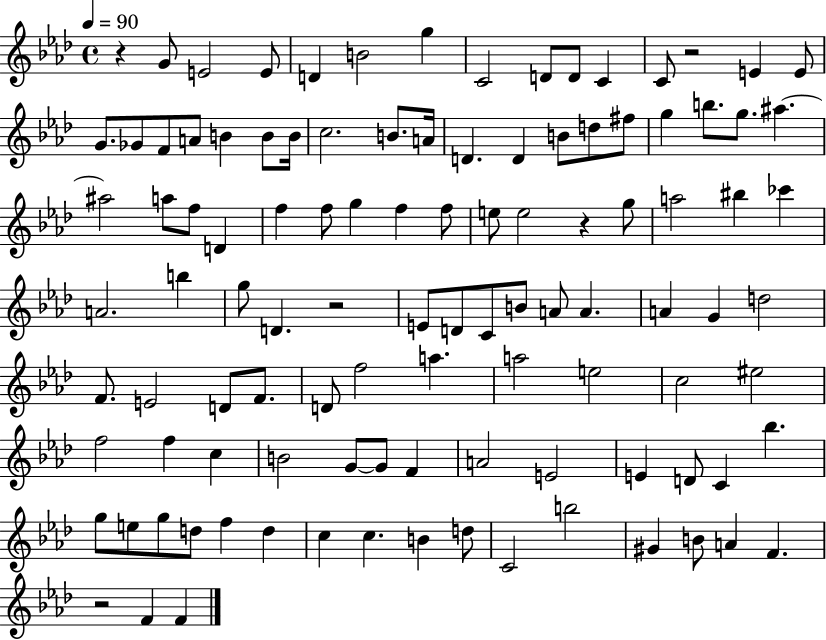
R/q G4/e E4/h E4/e D4/q B4/h G5/q C4/h D4/e D4/e C4/q C4/e R/h E4/q E4/e G4/e. Gb4/e F4/e A4/e B4/q B4/e B4/s C5/h. B4/e. A4/s D4/q. D4/q B4/e D5/e F#5/e G5/q B5/e. G5/e. A#5/q. A#5/h A5/e F5/e D4/q F5/q F5/e G5/q F5/q F5/e E5/e E5/h R/q G5/e A5/h B#5/q Cb6/q A4/h. B5/q G5/e D4/q. R/h E4/e D4/e C4/e B4/e A4/e A4/q. A4/q G4/q D5/h F4/e. E4/h D4/e F4/e. D4/e F5/h A5/q. A5/h E5/h C5/h E#5/h F5/h F5/q C5/q B4/h G4/e G4/e F4/q A4/h E4/h E4/q D4/e C4/q Bb5/q. G5/e E5/e G5/e D5/e F5/q D5/q C5/q C5/q. B4/q D5/e C4/h B5/h G#4/q B4/e A4/q F4/q. R/h F4/q F4/q